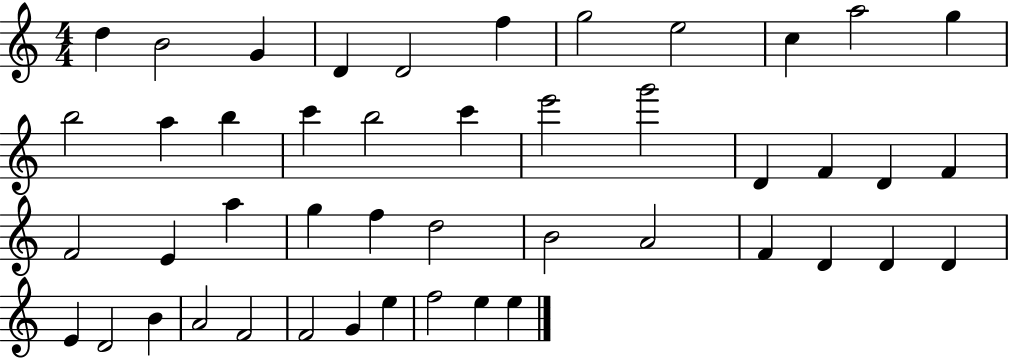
X:1
T:
M:4/4
L:1/8
K:C
d2 B4 G2 | D2 D4 f2 | g4 e4 | c2 a4 g2 |
b4 a2 b2 | c'2 b4 c'2 | e'4 g'4 | D2 F2 D2 F2 |
F4 E2 a2 | g2 f2 d4 | B4 A4 | F2 D2 D2 D2 |
E2 D4 B2 | A4 F4 | F4 G2 e2 | f4 e2 e2 |]